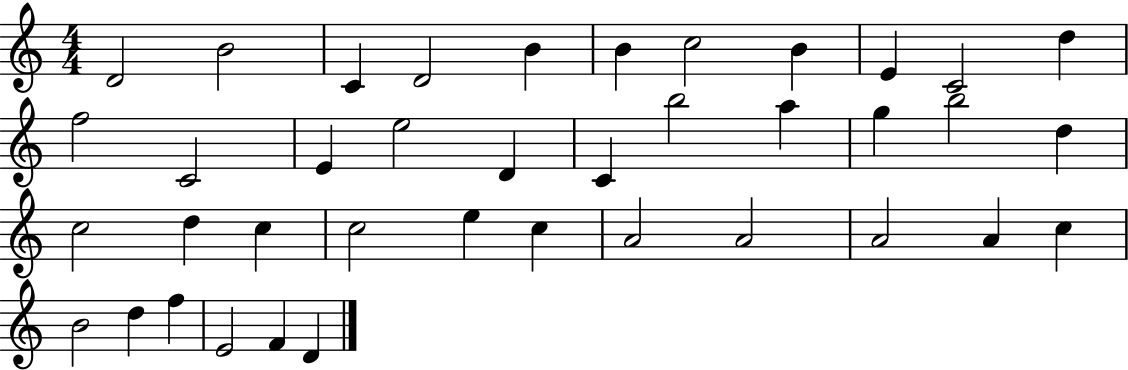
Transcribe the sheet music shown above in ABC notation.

X:1
T:
M:4/4
L:1/8
K:C
D4 B4 | C2 D4 B2 | B2 c4 B2 | E2 C4 d2 |
f4 C4 | E2 e4 D2 | C2 b4 a2 | g2 b4 d2 |
c4 d2 c2 | c4 e2 c2 | A4 A4 | A4 A2 c2 |
B4 d2 f2 | E4 F2 D2 |]